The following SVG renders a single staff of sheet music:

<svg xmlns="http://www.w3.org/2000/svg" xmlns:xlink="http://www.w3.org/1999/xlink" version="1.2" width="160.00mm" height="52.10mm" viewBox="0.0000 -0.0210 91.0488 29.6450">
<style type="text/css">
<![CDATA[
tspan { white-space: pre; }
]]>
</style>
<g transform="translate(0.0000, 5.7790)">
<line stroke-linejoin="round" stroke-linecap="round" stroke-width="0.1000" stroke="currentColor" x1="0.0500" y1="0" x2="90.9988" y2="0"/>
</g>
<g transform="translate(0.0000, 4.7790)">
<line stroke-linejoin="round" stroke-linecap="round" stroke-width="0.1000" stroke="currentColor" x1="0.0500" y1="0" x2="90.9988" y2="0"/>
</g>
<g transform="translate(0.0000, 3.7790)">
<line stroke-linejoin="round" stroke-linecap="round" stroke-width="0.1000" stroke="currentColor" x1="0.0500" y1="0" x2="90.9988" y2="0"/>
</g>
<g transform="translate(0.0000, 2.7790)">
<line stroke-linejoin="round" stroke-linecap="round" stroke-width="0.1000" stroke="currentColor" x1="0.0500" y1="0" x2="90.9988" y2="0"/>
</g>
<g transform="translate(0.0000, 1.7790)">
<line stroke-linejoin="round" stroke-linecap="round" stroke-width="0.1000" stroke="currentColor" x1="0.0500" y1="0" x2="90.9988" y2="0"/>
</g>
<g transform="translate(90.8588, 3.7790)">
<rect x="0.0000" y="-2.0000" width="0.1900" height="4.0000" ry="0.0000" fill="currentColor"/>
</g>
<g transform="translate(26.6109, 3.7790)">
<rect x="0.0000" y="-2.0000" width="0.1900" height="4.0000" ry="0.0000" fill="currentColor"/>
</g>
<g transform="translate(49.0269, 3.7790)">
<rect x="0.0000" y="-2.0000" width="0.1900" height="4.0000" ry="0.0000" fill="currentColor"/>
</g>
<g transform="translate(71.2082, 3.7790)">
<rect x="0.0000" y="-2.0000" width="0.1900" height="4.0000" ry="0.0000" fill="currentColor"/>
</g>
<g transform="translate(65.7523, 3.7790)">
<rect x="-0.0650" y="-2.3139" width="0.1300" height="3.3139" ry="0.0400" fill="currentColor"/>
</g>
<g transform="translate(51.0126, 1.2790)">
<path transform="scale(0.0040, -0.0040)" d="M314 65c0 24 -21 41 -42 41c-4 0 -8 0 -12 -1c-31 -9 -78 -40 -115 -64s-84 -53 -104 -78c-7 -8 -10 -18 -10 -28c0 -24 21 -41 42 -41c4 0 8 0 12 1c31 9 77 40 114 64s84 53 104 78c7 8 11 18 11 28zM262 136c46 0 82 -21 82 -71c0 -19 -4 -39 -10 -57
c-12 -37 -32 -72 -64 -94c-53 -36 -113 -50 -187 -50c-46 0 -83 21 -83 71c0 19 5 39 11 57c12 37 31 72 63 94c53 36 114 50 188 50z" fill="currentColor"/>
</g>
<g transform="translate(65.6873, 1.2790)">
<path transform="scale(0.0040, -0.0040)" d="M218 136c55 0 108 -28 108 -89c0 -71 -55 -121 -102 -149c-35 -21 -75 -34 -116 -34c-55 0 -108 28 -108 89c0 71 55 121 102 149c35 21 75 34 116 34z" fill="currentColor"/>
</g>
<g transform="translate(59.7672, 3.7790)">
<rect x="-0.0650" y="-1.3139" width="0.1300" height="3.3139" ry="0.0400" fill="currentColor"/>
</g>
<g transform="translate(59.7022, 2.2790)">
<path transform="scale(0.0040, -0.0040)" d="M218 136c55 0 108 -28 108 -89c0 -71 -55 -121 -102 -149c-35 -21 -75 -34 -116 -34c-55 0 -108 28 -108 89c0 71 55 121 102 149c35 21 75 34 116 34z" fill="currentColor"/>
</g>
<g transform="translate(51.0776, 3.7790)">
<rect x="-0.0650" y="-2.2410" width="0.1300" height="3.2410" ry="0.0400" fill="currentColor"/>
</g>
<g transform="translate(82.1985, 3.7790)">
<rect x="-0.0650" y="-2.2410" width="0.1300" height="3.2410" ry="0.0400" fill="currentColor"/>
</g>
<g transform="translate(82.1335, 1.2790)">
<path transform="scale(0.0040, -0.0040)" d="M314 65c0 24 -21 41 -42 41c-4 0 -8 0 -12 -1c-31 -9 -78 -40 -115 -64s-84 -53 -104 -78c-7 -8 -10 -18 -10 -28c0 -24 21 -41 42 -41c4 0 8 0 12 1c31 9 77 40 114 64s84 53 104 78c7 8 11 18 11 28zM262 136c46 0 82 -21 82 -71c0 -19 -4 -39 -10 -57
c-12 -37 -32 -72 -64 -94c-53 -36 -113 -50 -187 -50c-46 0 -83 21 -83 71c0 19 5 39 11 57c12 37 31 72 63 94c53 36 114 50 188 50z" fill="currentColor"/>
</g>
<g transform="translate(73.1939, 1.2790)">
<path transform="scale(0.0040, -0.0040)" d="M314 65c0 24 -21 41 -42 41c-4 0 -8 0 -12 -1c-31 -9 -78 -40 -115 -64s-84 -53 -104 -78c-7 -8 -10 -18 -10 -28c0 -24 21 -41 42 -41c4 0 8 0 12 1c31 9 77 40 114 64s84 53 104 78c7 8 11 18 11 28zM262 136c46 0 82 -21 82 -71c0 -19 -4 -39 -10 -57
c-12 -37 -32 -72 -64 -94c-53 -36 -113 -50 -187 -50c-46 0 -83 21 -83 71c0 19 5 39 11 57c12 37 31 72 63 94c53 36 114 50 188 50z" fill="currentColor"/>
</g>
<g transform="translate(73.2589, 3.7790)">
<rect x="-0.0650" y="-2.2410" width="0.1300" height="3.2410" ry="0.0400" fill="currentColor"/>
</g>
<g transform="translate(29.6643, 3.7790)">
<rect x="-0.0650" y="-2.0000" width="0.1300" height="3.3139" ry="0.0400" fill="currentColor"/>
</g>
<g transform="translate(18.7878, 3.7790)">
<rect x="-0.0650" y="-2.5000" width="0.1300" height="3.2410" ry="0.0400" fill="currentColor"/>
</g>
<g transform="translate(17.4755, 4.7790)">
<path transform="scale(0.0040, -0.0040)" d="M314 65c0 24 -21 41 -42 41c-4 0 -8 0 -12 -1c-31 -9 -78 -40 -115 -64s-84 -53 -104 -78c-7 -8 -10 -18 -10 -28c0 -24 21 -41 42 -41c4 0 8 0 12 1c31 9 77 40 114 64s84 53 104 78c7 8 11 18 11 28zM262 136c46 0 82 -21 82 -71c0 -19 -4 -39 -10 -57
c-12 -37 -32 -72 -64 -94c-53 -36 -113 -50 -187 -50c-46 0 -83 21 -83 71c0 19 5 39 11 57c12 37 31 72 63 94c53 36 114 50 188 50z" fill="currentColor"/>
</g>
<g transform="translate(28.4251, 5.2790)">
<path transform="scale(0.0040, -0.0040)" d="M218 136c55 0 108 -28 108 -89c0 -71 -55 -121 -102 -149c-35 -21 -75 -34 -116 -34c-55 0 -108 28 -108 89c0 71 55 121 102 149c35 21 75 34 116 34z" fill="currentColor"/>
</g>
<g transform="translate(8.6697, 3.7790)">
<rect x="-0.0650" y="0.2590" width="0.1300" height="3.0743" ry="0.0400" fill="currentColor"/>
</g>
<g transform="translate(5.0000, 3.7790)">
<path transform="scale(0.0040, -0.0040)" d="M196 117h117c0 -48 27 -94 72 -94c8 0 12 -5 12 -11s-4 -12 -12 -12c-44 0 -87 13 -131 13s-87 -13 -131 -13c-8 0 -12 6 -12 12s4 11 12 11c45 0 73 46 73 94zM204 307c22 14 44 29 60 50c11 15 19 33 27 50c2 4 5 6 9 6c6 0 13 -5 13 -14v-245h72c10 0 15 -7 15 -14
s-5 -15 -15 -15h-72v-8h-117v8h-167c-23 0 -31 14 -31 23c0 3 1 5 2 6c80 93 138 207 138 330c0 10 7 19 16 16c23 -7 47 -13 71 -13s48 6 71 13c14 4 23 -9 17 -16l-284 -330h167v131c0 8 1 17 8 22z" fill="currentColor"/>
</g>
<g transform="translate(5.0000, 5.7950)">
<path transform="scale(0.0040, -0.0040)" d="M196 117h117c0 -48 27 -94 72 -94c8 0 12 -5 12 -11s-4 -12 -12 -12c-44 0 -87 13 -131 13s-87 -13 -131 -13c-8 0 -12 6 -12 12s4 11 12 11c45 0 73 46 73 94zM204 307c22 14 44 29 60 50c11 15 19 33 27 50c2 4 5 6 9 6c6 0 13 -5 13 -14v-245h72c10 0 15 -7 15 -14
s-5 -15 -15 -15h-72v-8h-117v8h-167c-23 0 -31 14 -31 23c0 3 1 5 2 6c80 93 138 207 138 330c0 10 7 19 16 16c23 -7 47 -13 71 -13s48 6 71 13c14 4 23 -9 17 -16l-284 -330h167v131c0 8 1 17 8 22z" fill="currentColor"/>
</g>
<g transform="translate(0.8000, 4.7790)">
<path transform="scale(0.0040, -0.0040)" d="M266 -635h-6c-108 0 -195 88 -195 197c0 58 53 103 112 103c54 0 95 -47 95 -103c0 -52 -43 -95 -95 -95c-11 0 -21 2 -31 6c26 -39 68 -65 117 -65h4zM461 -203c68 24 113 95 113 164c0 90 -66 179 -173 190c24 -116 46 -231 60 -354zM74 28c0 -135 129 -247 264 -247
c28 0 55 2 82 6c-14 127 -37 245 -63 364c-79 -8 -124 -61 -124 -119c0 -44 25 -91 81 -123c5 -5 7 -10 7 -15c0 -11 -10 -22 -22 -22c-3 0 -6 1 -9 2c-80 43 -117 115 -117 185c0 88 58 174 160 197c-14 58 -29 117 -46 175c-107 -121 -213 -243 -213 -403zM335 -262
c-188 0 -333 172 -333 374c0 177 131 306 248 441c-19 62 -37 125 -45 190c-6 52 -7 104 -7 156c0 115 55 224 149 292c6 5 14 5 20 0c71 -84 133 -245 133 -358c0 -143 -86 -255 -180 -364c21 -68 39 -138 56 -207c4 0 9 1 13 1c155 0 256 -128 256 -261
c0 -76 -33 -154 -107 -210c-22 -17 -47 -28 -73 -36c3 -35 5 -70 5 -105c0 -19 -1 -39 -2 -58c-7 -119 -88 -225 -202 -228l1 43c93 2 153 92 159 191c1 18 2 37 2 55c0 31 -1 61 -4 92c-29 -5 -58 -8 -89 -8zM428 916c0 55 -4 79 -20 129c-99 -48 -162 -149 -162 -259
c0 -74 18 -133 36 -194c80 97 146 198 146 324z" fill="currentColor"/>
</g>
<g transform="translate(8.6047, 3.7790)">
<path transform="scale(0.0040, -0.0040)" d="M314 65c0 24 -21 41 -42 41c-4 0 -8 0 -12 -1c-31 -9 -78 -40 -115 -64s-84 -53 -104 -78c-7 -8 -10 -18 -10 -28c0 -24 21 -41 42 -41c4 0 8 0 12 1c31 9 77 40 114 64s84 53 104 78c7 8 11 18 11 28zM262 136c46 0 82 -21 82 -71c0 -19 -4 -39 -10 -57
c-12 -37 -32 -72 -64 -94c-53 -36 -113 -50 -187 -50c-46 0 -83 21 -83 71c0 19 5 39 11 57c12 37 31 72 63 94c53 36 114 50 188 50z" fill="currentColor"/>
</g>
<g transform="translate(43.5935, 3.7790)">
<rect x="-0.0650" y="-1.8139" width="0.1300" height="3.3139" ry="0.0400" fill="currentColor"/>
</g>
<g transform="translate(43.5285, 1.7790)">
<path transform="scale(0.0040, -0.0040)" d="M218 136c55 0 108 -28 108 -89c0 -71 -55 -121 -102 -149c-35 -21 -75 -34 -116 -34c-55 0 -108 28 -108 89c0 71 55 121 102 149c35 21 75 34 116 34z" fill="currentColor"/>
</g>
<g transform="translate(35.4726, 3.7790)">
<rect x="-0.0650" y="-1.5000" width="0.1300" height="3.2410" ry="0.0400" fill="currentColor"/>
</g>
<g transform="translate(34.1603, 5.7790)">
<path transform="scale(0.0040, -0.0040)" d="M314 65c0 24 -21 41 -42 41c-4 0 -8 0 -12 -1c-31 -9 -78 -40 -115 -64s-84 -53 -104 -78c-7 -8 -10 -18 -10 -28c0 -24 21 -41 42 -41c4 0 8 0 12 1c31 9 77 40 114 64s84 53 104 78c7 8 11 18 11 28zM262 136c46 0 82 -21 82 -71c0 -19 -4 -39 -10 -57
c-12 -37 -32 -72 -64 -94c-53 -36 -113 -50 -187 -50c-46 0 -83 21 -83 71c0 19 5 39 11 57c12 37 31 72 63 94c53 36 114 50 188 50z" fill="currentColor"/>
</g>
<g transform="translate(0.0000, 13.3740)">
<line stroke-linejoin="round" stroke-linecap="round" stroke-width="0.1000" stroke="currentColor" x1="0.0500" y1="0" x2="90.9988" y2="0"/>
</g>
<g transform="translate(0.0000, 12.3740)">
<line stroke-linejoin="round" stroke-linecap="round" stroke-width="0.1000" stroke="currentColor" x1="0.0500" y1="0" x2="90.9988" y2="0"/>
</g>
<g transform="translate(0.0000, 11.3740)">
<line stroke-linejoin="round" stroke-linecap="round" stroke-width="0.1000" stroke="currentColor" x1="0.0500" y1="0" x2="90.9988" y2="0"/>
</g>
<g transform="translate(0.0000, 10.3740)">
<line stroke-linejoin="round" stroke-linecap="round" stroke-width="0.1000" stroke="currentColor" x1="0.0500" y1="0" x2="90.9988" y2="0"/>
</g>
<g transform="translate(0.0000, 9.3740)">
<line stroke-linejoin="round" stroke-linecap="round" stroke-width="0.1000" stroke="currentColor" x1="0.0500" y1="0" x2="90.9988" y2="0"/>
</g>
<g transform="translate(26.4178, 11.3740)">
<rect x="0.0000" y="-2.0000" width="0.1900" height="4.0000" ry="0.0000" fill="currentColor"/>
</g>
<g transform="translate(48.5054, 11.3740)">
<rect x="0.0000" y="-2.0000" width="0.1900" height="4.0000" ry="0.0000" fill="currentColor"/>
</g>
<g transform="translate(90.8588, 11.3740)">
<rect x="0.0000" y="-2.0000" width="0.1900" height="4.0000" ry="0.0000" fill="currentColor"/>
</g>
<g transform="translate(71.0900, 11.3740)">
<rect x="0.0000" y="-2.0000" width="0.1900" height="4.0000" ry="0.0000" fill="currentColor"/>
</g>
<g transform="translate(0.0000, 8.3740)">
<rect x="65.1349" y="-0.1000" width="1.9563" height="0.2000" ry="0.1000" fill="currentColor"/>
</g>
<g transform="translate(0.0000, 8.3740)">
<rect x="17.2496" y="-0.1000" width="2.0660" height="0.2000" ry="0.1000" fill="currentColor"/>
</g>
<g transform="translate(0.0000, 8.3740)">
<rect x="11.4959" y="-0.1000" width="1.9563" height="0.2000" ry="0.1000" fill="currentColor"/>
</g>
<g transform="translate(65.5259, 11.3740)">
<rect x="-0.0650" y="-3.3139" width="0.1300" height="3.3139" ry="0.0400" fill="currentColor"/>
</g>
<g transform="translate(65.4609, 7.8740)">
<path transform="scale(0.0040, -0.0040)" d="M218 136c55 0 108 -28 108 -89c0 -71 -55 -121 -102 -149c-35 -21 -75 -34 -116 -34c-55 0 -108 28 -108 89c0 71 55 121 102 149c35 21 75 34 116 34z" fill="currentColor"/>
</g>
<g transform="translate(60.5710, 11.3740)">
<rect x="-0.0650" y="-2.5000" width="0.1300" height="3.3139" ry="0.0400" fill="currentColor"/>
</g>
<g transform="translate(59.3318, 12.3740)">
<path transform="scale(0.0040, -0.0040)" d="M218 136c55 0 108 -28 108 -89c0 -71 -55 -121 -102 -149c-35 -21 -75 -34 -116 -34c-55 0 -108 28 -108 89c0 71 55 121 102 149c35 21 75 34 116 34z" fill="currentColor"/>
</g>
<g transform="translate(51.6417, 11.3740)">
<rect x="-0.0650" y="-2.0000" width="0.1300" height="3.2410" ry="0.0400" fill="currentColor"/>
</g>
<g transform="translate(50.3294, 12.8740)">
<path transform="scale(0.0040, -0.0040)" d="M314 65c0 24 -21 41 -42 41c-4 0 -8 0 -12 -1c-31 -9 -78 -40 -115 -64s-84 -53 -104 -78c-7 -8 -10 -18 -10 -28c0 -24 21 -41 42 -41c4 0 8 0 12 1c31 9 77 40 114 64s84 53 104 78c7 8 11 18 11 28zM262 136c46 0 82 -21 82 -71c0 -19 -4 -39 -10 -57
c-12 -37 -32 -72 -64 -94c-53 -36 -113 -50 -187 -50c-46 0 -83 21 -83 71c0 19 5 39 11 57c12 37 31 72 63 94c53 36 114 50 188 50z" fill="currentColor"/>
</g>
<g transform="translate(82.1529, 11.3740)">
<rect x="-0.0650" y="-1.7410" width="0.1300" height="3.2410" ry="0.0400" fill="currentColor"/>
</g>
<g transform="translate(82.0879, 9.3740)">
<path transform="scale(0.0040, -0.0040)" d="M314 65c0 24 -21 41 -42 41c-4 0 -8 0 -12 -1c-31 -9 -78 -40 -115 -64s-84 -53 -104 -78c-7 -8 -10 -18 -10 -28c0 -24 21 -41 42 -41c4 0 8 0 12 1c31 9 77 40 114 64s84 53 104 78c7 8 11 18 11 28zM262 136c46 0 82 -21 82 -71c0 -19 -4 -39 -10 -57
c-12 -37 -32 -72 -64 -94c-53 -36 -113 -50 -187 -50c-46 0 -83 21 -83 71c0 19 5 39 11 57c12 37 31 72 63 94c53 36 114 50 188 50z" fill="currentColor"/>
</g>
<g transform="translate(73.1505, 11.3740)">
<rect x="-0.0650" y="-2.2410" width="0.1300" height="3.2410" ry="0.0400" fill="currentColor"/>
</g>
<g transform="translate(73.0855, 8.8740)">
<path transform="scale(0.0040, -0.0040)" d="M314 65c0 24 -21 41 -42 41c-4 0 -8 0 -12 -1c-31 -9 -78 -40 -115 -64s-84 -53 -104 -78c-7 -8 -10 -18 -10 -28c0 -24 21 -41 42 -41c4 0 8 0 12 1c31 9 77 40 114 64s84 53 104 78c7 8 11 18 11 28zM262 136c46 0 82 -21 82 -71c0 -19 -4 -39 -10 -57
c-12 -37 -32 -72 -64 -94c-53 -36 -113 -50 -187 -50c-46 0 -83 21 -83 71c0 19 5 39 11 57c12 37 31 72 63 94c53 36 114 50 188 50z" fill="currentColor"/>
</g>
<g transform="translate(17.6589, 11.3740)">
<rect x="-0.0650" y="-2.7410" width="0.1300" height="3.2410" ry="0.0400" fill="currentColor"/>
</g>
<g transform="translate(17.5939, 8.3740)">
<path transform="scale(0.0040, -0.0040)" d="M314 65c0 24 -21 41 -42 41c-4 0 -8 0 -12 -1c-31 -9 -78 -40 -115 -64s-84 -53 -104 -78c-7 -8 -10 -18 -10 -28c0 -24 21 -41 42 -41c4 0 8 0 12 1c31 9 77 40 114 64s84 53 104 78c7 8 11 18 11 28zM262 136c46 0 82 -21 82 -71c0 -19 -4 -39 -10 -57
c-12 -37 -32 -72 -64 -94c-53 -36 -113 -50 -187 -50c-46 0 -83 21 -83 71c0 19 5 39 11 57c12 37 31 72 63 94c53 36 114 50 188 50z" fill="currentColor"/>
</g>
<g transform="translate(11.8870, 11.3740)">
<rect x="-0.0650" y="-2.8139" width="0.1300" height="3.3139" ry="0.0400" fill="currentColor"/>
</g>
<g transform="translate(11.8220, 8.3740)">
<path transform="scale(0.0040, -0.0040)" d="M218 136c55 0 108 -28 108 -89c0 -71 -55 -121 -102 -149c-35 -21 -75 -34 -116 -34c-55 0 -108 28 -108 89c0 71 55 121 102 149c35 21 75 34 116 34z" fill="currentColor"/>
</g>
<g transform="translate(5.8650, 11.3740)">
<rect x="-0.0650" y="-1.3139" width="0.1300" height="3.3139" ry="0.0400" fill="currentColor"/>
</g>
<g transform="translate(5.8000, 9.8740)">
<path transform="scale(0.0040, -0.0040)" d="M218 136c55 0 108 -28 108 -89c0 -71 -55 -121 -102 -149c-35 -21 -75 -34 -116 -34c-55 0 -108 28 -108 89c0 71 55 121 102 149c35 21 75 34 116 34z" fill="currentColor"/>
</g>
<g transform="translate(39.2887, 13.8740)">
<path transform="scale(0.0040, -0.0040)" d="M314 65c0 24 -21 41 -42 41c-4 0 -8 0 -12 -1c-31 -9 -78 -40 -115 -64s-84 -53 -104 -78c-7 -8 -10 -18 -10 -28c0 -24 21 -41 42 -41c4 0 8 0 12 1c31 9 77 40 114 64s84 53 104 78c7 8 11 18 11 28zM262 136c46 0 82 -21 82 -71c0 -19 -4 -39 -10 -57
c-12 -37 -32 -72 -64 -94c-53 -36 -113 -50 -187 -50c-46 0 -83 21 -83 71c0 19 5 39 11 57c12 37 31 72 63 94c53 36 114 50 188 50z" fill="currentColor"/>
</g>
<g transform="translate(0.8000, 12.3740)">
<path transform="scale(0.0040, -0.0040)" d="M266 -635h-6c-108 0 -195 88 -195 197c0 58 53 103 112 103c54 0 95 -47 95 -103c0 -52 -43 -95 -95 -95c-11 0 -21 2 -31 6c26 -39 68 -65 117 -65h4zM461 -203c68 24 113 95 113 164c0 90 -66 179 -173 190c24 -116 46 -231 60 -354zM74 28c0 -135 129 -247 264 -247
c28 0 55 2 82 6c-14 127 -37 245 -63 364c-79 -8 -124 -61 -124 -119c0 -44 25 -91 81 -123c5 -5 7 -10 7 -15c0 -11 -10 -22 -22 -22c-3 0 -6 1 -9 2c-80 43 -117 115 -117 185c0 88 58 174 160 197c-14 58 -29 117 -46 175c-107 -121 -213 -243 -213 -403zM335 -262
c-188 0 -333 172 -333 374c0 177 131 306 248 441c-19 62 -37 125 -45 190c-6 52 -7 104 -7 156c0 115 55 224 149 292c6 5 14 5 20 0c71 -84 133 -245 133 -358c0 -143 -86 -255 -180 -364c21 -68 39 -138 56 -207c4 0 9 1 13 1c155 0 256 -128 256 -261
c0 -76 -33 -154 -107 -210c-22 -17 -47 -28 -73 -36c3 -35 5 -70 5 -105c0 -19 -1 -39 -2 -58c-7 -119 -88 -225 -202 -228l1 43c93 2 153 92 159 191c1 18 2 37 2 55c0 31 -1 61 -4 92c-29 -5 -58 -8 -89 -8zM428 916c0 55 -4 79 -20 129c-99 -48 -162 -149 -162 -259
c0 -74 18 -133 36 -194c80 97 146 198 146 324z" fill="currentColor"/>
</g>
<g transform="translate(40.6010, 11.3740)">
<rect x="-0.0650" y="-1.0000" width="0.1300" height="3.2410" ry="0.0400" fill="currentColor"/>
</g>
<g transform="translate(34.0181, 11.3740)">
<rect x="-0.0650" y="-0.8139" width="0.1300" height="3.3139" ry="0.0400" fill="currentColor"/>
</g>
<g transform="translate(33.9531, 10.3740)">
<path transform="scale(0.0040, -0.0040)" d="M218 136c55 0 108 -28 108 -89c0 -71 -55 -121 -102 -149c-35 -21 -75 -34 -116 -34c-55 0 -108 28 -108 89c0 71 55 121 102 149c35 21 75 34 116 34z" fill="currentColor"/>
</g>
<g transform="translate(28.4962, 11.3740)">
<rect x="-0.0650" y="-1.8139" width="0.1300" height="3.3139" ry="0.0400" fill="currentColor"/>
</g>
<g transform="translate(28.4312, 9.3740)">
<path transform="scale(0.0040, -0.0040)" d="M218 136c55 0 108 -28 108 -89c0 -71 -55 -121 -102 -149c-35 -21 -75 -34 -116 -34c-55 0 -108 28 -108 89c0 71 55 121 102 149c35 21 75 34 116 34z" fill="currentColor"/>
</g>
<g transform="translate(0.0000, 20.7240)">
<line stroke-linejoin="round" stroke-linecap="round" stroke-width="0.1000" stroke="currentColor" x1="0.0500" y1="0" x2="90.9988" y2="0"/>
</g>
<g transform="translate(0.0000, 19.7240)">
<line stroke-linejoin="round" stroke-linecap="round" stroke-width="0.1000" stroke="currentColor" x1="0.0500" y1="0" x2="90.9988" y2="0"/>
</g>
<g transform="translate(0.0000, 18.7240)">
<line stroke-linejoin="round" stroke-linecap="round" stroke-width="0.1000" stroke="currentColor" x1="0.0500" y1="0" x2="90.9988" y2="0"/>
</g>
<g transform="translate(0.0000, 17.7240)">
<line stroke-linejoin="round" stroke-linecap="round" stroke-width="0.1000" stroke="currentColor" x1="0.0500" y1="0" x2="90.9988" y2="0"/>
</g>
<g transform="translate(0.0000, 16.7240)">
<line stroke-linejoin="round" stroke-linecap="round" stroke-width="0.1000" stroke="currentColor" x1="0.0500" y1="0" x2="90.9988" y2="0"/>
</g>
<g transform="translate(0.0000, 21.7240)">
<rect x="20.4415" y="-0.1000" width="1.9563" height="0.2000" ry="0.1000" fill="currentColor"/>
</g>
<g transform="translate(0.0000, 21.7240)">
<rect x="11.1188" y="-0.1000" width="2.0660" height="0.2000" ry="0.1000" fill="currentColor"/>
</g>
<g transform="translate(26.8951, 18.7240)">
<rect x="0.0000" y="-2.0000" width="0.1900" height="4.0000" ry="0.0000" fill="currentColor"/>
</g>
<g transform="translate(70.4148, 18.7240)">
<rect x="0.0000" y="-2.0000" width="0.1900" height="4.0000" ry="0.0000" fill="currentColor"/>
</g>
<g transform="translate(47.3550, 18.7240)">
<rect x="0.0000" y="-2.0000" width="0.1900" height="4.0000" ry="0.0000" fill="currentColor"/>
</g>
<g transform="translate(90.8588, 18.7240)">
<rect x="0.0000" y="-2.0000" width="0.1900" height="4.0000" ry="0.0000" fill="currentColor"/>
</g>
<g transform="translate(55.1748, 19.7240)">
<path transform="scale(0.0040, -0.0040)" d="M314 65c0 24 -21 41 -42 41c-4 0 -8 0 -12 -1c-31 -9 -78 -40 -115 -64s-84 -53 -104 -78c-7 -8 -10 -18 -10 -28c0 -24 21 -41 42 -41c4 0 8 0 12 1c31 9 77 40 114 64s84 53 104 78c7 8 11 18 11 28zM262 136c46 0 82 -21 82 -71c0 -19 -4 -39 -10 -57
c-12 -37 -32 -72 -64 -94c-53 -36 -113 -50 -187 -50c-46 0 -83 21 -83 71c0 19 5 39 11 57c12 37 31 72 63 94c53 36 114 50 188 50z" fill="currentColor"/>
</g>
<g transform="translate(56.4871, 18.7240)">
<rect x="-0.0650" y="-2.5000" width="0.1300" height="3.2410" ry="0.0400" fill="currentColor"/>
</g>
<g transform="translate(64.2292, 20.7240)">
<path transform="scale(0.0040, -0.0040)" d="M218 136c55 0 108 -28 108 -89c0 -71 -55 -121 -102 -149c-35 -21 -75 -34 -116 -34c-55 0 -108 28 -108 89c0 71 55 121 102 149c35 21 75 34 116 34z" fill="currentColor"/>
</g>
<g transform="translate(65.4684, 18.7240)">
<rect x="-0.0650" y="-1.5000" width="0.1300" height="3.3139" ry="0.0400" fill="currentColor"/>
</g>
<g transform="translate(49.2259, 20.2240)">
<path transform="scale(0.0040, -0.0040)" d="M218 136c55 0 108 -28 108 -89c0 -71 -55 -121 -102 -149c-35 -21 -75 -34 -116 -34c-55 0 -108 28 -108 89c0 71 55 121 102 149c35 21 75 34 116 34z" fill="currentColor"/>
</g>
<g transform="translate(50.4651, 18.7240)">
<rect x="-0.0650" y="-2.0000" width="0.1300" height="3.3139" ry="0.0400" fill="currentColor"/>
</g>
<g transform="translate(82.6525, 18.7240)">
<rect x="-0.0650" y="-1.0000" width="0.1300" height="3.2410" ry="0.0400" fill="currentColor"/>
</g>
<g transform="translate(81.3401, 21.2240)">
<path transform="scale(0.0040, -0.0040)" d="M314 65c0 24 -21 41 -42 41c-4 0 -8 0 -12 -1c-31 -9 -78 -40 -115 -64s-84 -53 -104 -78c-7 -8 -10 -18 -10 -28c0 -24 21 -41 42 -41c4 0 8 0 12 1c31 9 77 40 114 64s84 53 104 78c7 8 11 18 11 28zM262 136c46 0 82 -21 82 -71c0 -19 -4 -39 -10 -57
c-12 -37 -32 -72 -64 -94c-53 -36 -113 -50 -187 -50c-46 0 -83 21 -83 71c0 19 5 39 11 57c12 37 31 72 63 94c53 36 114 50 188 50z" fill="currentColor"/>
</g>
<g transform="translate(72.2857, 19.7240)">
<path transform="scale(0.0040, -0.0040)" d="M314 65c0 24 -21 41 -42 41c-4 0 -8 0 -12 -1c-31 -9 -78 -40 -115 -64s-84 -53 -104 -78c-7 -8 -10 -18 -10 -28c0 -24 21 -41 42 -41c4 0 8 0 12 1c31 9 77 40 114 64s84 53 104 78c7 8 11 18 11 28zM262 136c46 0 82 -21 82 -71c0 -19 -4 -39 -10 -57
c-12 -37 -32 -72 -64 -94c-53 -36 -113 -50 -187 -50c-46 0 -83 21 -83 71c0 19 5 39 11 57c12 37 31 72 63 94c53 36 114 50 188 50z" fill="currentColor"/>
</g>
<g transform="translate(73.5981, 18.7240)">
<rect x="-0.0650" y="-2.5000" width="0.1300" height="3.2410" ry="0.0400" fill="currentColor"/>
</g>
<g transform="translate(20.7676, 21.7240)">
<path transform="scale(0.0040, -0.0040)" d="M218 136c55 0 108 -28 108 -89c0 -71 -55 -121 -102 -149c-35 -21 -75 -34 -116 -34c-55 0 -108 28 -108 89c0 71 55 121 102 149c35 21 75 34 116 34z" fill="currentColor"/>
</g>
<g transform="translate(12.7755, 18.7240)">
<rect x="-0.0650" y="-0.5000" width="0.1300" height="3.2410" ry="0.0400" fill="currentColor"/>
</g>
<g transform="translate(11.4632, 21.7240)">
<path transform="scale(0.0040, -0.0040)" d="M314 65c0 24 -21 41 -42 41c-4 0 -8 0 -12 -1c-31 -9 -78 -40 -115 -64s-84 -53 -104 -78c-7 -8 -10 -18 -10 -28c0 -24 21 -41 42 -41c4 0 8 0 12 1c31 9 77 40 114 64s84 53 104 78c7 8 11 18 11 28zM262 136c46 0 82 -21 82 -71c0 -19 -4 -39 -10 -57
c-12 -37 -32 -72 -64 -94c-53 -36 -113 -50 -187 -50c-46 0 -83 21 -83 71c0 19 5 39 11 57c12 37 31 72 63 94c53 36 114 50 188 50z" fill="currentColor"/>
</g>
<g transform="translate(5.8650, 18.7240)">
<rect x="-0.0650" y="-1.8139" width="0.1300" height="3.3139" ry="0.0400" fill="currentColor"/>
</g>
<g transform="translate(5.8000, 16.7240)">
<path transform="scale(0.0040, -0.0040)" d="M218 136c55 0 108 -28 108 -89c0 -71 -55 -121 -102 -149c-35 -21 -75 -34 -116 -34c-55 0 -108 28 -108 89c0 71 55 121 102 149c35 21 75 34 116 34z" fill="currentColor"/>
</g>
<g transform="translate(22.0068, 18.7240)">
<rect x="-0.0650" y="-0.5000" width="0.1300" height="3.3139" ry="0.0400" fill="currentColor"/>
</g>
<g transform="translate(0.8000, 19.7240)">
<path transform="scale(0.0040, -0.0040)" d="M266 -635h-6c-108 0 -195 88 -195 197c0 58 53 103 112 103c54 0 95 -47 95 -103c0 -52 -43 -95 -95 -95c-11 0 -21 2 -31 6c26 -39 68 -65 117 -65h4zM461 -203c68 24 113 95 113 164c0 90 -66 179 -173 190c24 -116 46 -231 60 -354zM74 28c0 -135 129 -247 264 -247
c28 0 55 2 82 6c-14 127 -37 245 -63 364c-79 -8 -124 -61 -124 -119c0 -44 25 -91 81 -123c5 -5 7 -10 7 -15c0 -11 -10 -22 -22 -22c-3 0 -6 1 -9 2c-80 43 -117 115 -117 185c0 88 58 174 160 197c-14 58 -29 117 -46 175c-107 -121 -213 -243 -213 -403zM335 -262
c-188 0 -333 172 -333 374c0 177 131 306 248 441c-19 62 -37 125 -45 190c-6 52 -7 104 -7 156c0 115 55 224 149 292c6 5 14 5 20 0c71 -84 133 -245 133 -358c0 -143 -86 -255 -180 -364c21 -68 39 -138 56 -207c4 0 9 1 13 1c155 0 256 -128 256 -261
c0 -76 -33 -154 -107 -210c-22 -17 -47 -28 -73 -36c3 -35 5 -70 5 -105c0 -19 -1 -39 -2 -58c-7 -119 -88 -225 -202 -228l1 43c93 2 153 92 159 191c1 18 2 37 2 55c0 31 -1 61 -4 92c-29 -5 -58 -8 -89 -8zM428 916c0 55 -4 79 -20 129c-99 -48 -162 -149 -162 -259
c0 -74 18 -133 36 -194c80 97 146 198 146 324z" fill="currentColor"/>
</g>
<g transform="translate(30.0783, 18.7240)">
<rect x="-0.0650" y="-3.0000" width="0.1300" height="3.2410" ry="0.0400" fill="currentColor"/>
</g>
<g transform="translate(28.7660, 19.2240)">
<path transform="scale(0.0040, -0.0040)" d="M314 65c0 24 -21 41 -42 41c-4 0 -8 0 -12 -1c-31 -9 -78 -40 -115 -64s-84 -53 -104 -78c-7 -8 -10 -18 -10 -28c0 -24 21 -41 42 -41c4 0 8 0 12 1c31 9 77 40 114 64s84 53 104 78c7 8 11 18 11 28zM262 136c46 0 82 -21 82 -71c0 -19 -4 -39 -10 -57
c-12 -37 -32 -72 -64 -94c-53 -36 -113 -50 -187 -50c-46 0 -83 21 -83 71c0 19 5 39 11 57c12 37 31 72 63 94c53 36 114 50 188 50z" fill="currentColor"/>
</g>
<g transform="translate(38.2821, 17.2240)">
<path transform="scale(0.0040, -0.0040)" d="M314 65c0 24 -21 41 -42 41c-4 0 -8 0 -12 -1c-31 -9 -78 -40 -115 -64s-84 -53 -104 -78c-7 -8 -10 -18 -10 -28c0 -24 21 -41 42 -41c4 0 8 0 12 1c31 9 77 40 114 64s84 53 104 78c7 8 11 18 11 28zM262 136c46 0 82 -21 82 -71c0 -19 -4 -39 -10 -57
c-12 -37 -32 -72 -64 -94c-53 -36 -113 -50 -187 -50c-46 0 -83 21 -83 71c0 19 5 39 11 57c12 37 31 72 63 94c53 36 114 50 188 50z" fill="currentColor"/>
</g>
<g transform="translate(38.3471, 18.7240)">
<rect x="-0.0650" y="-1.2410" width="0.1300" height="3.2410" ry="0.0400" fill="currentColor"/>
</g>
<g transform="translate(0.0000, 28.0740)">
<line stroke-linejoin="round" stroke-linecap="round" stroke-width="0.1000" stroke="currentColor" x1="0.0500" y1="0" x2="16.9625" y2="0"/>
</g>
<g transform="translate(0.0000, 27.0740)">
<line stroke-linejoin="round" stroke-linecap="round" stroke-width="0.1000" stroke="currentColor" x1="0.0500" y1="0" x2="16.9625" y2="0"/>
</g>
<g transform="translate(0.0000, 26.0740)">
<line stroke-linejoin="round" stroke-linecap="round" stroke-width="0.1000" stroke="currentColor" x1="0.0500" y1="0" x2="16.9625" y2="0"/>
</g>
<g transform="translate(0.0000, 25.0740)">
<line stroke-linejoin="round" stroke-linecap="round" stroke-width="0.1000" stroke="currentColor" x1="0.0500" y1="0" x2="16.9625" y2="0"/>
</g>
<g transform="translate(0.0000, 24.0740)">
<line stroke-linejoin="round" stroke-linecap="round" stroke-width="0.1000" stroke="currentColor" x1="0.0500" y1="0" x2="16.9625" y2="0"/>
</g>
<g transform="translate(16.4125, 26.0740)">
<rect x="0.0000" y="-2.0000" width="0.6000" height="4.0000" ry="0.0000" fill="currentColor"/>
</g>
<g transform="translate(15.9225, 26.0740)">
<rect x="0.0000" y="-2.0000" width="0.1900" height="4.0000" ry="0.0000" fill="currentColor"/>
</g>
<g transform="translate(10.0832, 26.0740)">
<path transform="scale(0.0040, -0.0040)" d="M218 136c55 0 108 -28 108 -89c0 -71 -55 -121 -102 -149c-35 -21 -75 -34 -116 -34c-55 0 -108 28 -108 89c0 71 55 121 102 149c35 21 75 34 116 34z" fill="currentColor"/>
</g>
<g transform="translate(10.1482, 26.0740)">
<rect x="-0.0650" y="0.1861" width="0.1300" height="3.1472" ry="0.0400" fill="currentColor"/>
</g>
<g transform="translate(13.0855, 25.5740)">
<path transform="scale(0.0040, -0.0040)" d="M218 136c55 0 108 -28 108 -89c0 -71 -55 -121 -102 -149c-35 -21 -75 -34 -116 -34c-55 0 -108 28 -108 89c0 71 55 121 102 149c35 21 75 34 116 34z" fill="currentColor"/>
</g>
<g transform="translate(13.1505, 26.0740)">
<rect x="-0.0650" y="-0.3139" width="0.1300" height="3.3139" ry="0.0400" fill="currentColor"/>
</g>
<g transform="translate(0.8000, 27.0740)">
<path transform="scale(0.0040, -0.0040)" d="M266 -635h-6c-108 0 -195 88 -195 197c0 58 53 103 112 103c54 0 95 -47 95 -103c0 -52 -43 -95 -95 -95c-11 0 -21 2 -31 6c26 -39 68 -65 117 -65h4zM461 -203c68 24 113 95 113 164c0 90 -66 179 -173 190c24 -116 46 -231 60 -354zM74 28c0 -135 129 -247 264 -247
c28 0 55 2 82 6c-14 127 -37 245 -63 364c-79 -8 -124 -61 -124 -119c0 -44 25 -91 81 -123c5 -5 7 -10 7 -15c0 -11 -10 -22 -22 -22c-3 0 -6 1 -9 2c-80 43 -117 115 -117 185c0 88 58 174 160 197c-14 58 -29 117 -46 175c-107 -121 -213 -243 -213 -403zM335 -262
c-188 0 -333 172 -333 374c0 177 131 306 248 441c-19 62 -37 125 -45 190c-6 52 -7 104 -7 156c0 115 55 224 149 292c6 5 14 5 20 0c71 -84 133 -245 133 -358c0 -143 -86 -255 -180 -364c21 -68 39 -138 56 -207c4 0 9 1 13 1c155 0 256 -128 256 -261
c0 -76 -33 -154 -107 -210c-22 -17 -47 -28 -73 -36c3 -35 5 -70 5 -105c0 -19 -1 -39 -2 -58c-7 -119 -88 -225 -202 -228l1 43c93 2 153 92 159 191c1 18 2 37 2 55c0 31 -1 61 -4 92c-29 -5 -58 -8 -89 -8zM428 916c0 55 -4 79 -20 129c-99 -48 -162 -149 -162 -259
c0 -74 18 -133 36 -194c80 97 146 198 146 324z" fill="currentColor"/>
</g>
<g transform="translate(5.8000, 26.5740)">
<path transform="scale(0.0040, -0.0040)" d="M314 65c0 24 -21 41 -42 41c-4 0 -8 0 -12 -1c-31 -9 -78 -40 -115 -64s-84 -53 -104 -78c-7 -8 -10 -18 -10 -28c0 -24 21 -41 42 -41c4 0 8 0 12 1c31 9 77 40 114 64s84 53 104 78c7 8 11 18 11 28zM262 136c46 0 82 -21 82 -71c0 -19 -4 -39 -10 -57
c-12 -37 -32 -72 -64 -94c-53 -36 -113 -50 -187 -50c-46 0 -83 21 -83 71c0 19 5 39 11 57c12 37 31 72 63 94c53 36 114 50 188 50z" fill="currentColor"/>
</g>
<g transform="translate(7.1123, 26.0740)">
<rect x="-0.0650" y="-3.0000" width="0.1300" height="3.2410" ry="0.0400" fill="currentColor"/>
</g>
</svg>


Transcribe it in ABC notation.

X:1
T:
M:4/4
L:1/8
K:C
B4 G4 | F2 E4 f2 | g4 e2 g2 | g4 g4 |
e2 a2 a4 | f2 d2 D4 | F4 G2 b2 | g4 f4 |
f2 C4 C2 | A4 e4 | F2 G4 E2 | G4 D4 |
A4 B2 c2 |]